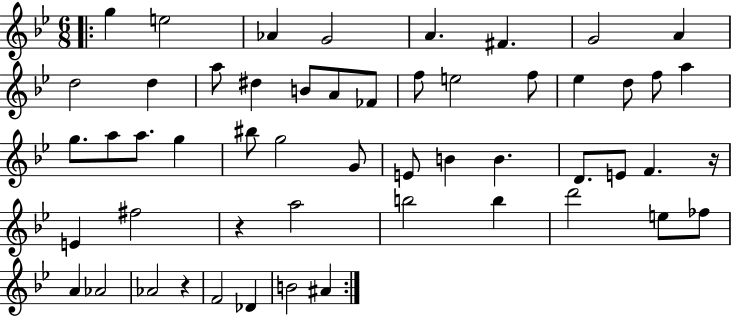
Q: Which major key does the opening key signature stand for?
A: Bb major